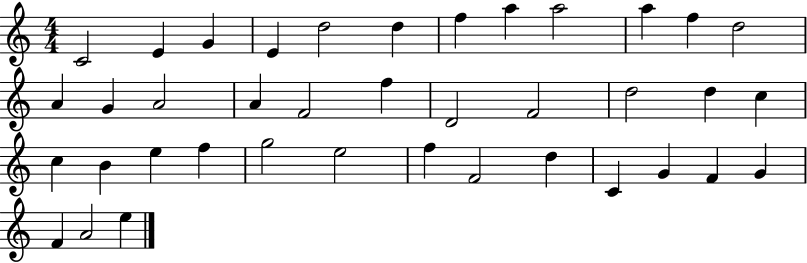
C4/h E4/q G4/q E4/q D5/h D5/q F5/q A5/q A5/h A5/q F5/q D5/h A4/q G4/q A4/h A4/q F4/h F5/q D4/h F4/h D5/h D5/q C5/q C5/q B4/q E5/q F5/q G5/h E5/h F5/q F4/h D5/q C4/q G4/q F4/q G4/q F4/q A4/h E5/q